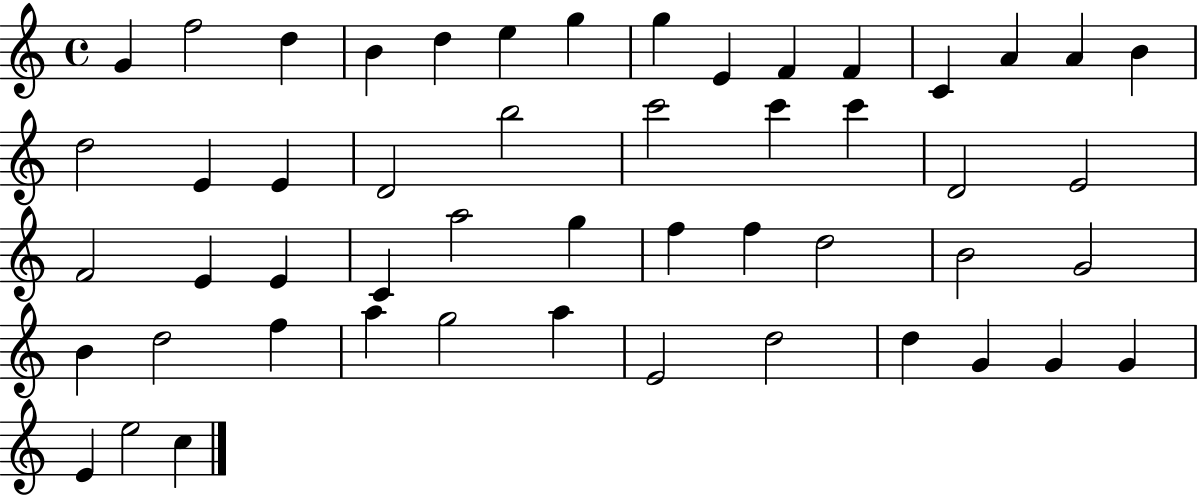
X:1
T:
M:C
L:1/8
K:C
G2 f4 d2 | B2 d2 e2 g2 | g2 E2 F2 F2 | C2 A2 A2 B2 |
d4 E2 E2 | D4 b4 | c'4 c'2 c'2 | D4 E4 |
F4 E2 E2 | C2 a4 g2 | f2 f2 d4 | B4 G4 |
B2 d4 f2 | a2 g4 a2 | E4 d4 | d2 G2 G2 G2 |
E2 e4 c2 |]